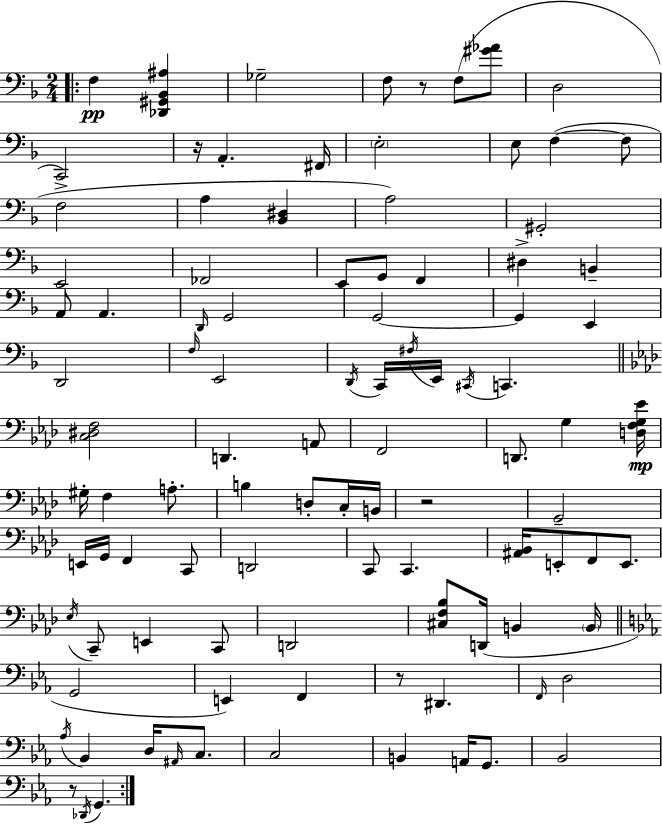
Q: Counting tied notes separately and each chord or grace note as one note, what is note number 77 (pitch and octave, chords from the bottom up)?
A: B2